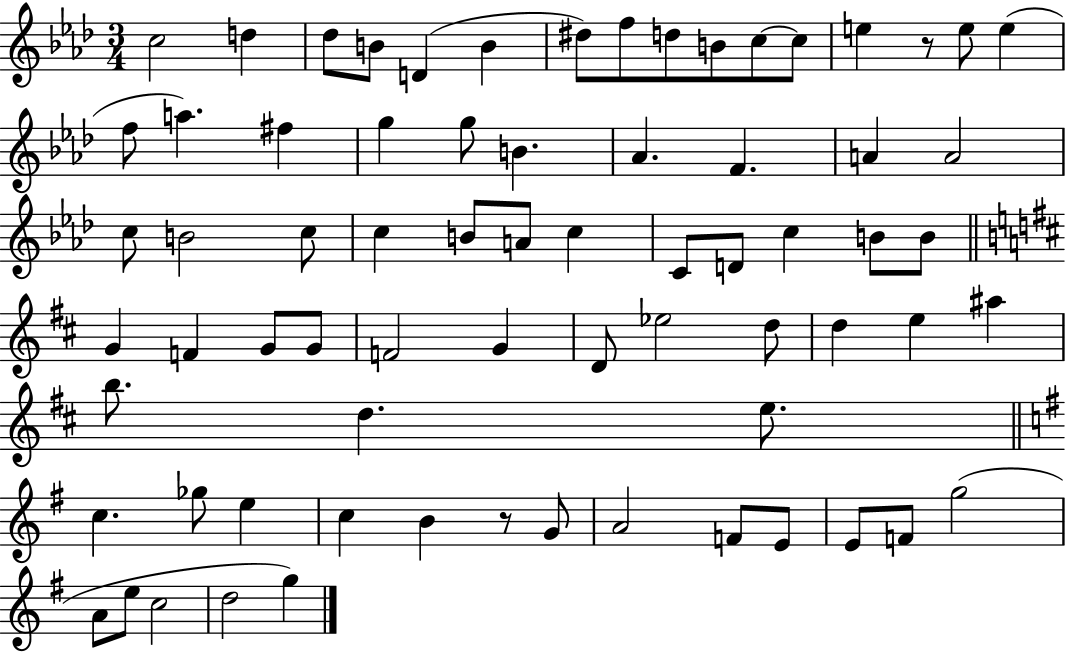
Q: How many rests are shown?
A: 2